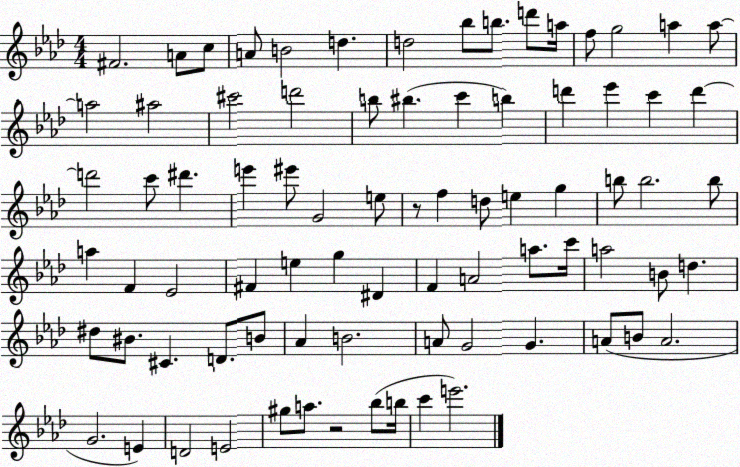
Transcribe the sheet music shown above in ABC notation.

X:1
T:
M:4/4
L:1/8
K:Ab
^F6 =A c | =A =B4 =d3 | =d4 b =b3/2 =d' =a/2 | f g4 =a2 =a- |
=a4 ^a4 | ^c'4 =d'4 | =b (^b3 c'2 =b2) | =d'2 e'2 c'2 =d'2- |
=d'4 c' ^d'3 | =e'2 ^e' G4 =e | z f2 =d =e2 g2 | =b =b6 =b |
=a2 F2 E4 | ^F2 =e2 g2 ^D2 | F2 =A4 =a3/2 c'/2 | =a4 =B =d3 |
^d ^B3/2 ^C3 =D3/2 =B | A2 =B6 | =A G4 G3 | (=A =B =A6 |
G6 =E2) | =D4 =E4 | ^g =a3/2 z4 (b =b/2 | c'2 =e'6) |]